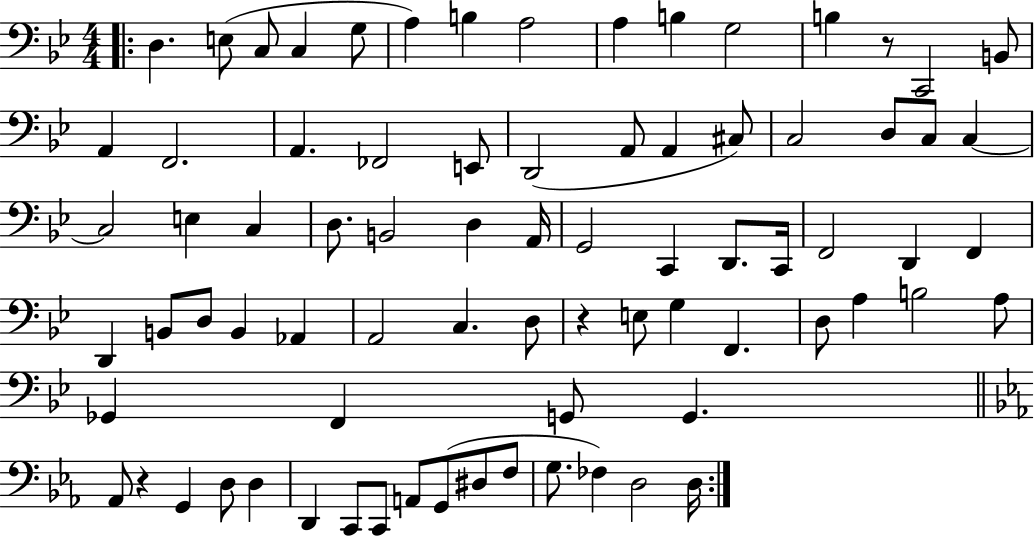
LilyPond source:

{
  \clef bass
  \numericTimeSignature
  \time 4/4
  \key bes \major
  \repeat volta 2 { \bar ".|:" d4. e8( c8 c4 g8 | a4) b4 a2 | a4 b4 g2 | b4 r8 c,2 b,8 | \break a,4 f,2. | a,4. fes,2 e,8 | d,2( a,8 a,4 cis8) | c2 d8 c8 c4~ | \break c2 e4 c4 | d8. b,2 d4 a,16 | g,2 c,4 d,8. c,16 | f,2 d,4 f,4 | \break d,4 b,8 d8 b,4 aes,4 | a,2 c4. d8 | r4 e8 g4 f,4. | d8 a4 b2 a8 | \break ges,4 f,4 g,8 g,4. | \bar "||" \break \key ees \major aes,8 r4 g,4 d8 d4 | d,4 c,8 c,8 a,8 g,8( dis8 f8 | g8. fes4) d2 d16 | }
}